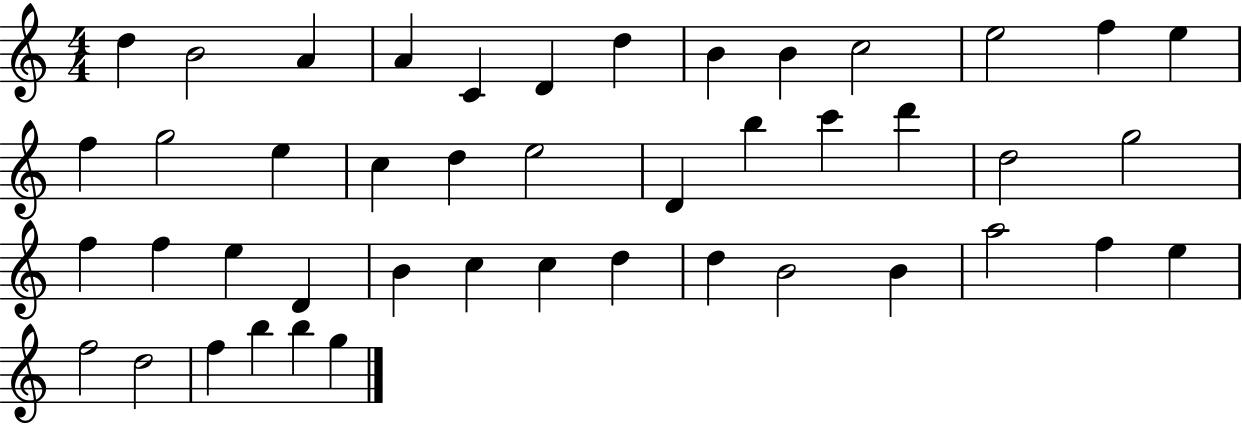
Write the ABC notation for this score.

X:1
T:
M:4/4
L:1/8
K:C
d2 B4 A2 | A2 C2 D2 d2 | B2 B2 c4 | e4 f2 e2 |
f2 g4 e2 | c2 d2 e4 | D2 b2 c'2 d'2 | d4 g4 |
f2 f2 e2 D2 | B2 c2 c2 d2 | d2 B4 B2 | a4 f2 e2 |
f4 d4 | f2 b2 b2 g2 |]